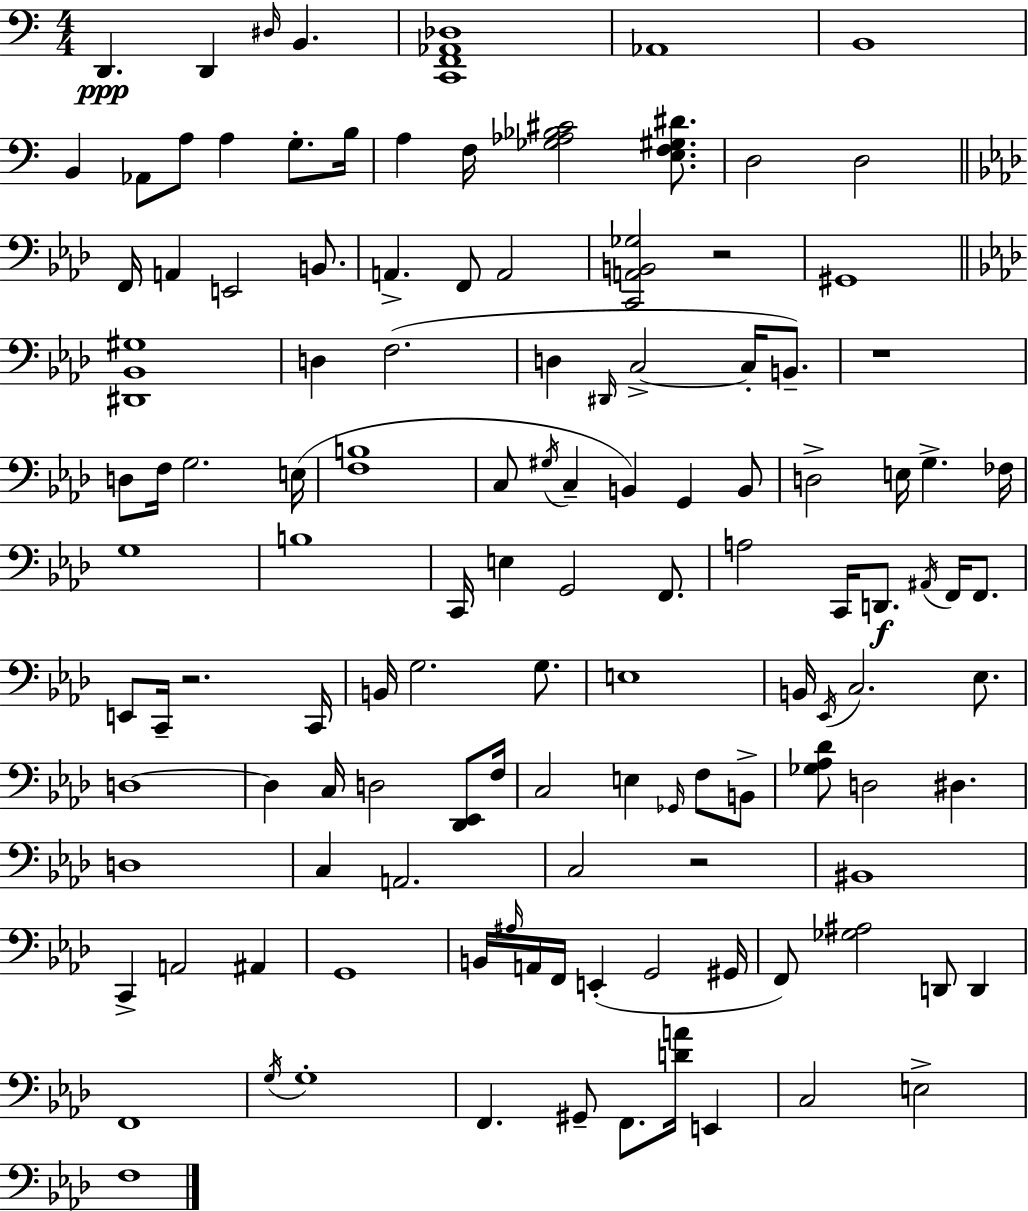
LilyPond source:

{
  \clef bass
  \numericTimeSignature
  \time 4/4
  \key a \minor
  d,4.\ppp d,4 \grace { dis16 } b,4. | <c, f, aes, des>1 | aes,1 | b,1 | \break b,4 aes,8 a8 a4 g8.-. b16 | a4 f16 <ges aes bes cis'>2 <e f gis dis'>8. | d2 d2 | \bar "||" \break \key f \minor f,16 a,4 e,2 b,8. | a,4.-> f,8 a,2 | <c, a, b, ges>2 r2 | gis,1 | \break \bar "||" \break \key aes \major <dis, bes, gis>1 | d4 f2.( | d4 \grace { dis,16 } c2->~ c16-. b,8.--) | r1 | \break d8 f16 g2. e16( | <f b>1 | c8 \acciaccatura { gis16 } c4-- b,4) g,4 b,8 | d2-> e16 g4.-> fes16 | \break g1 | b1 | c,16 e4 g,2 f,8. | a2 c,16 d,8.\f \acciaccatura { ais,16 } f,16 f,8. | \break e,8 c,16-- r2. c,16 | b,16 g2. g8. | e1 | b,16 \acciaccatura { ees,16 } c2. ees8. | \break d1~ | d4 c16 d2 <des, ees,>8 f16 | c2 e4 \grace { ges,16 } f8 b,8-> | <ges aes des'>8 d2 dis4. | \break d1 | c4 a,2. | c2 r2 | bis,1 | \break c,4-> a,2 ais,4 | g,1 | b,16 \grace { ais16 } a,16 f,16 e,4-.( g,2 gis,16 | f,8) <ges ais>2 d,8 d,4 | \break f,1 | \acciaccatura { g16 } g1-. | f,4. gis,8-- f,8. <d' a'>16 e,4 | c2 e2-> | \break f1 | \bar "|."
}